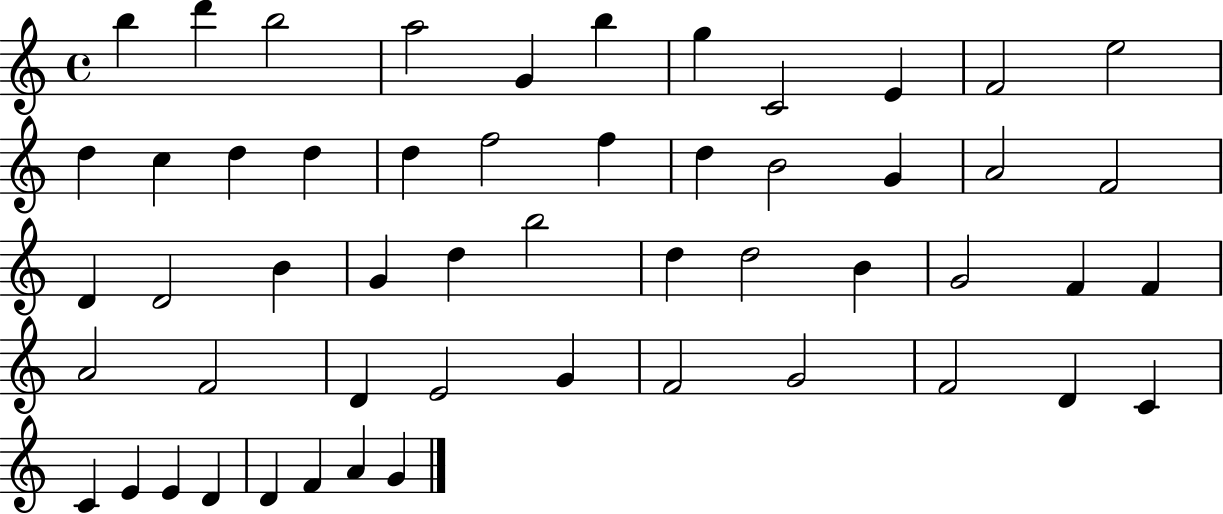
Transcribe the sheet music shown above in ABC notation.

X:1
T:
M:C
L:1/8
K:C
b2 d'2 b4 | a4 G2 b2 | g2 C4 E2 | F4 e4 |
d2 c2 d2 d2 | d2 f4 f2 | d2 B4 G2 | A4 F4 |
D2 D4 B2 | G2 d2 b4 | d2 d4 B2 | G4 F2 F2 |
A4 F4 | D2 E4 G2 | F4 G4 | F4 D2 C2 |
C2 E2 E2 D2 | D2 F2 A2 G2 |]